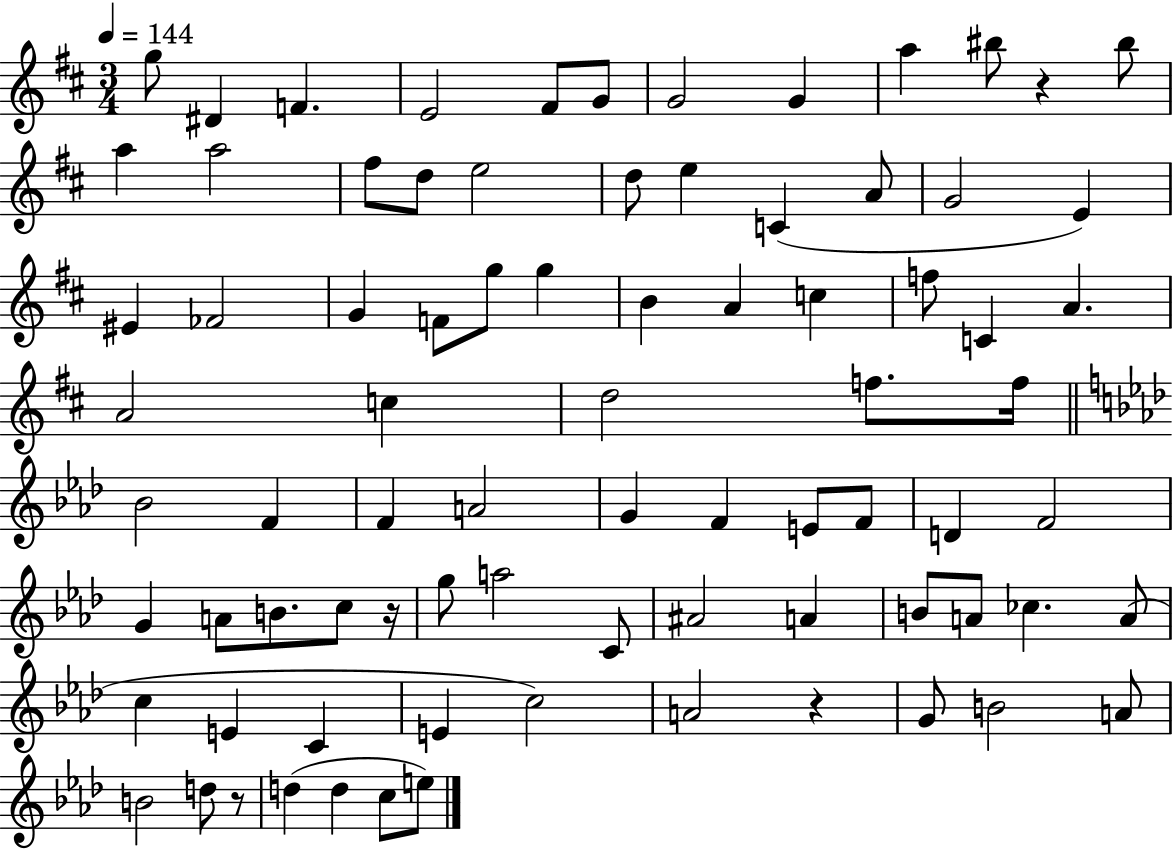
{
  \clef treble
  \numericTimeSignature
  \time 3/4
  \key d \major
  \tempo 4 = 144
  g''8 dis'4 f'4. | e'2 fis'8 g'8 | g'2 g'4 | a''4 bis''8 r4 bis''8 | \break a''4 a''2 | fis''8 d''8 e''2 | d''8 e''4 c'4( a'8 | g'2 e'4) | \break eis'4 fes'2 | g'4 f'8 g''8 g''4 | b'4 a'4 c''4 | f''8 c'4 a'4. | \break a'2 c''4 | d''2 f''8. f''16 | \bar "||" \break \key f \minor bes'2 f'4 | f'4 a'2 | g'4 f'4 e'8 f'8 | d'4 f'2 | \break g'4 a'8 b'8. c''8 r16 | g''8 a''2 c'8 | ais'2 a'4 | b'8 a'8 ces''4. a'8( | \break c''4 e'4 c'4 | e'4 c''2) | a'2 r4 | g'8 b'2 a'8 | \break b'2 d''8 r8 | d''4( d''4 c''8 e''8) | \bar "|."
}